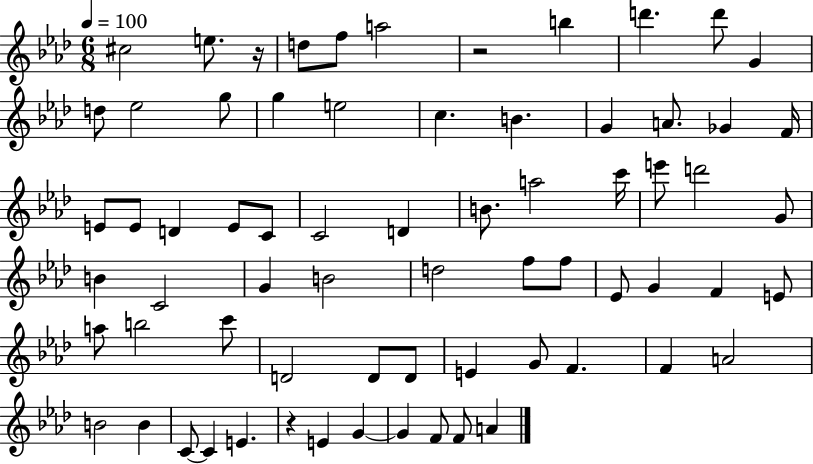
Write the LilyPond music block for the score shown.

{
  \clef treble
  \numericTimeSignature
  \time 6/8
  \key aes \major
  \tempo 4 = 100
  cis''2 e''8. r16 | d''8 f''8 a''2 | r2 b''4 | d'''4. d'''8 g'4 | \break d''8 ees''2 g''8 | g''4 e''2 | c''4. b'4. | g'4 a'8. ges'4 f'16 | \break e'8 e'8 d'4 e'8 c'8 | c'2 d'4 | b'8. a''2 c'''16 | e'''8 d'''2 g'8 | \break b'4 c'2 | g'4 b'2 | d''2 f''8 f''8 | ees'8 g'4 f'4 e'8 | \break a''8 b''2 c'''8 | d'2 d'8 d'8 | e'4 g'8 f'4. | f'4 a'2 | \break b'2 b'4 | c'8~ c'4 e'4. | r4 e'4 g'4~ | g'4 f'8 f'8 a'4 | \break \bar "|."
}